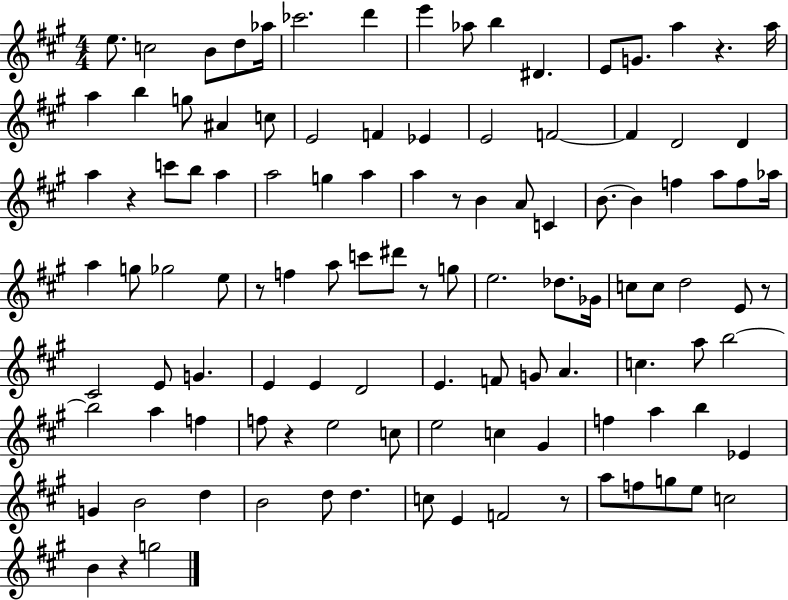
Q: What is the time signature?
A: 4/4